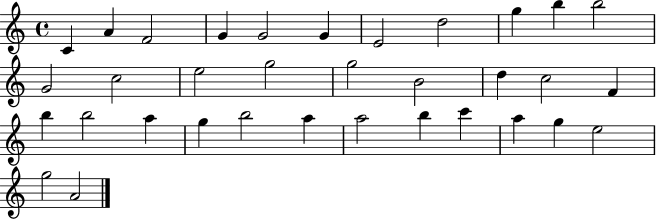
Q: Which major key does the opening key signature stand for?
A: C major